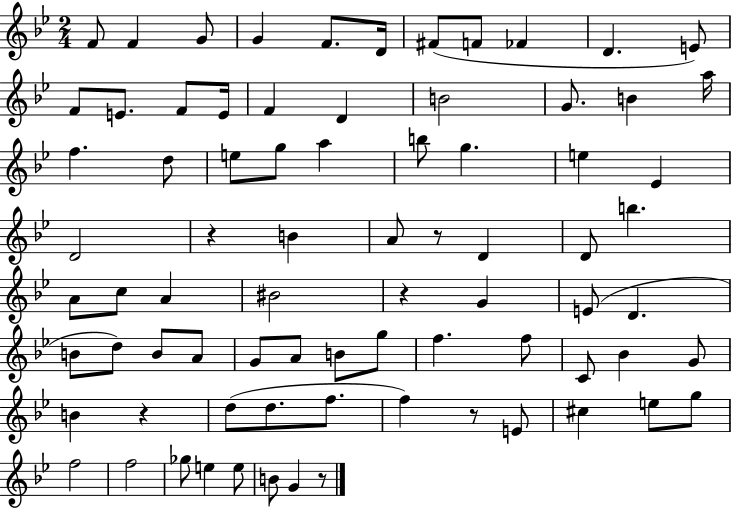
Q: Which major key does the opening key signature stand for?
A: Bb major